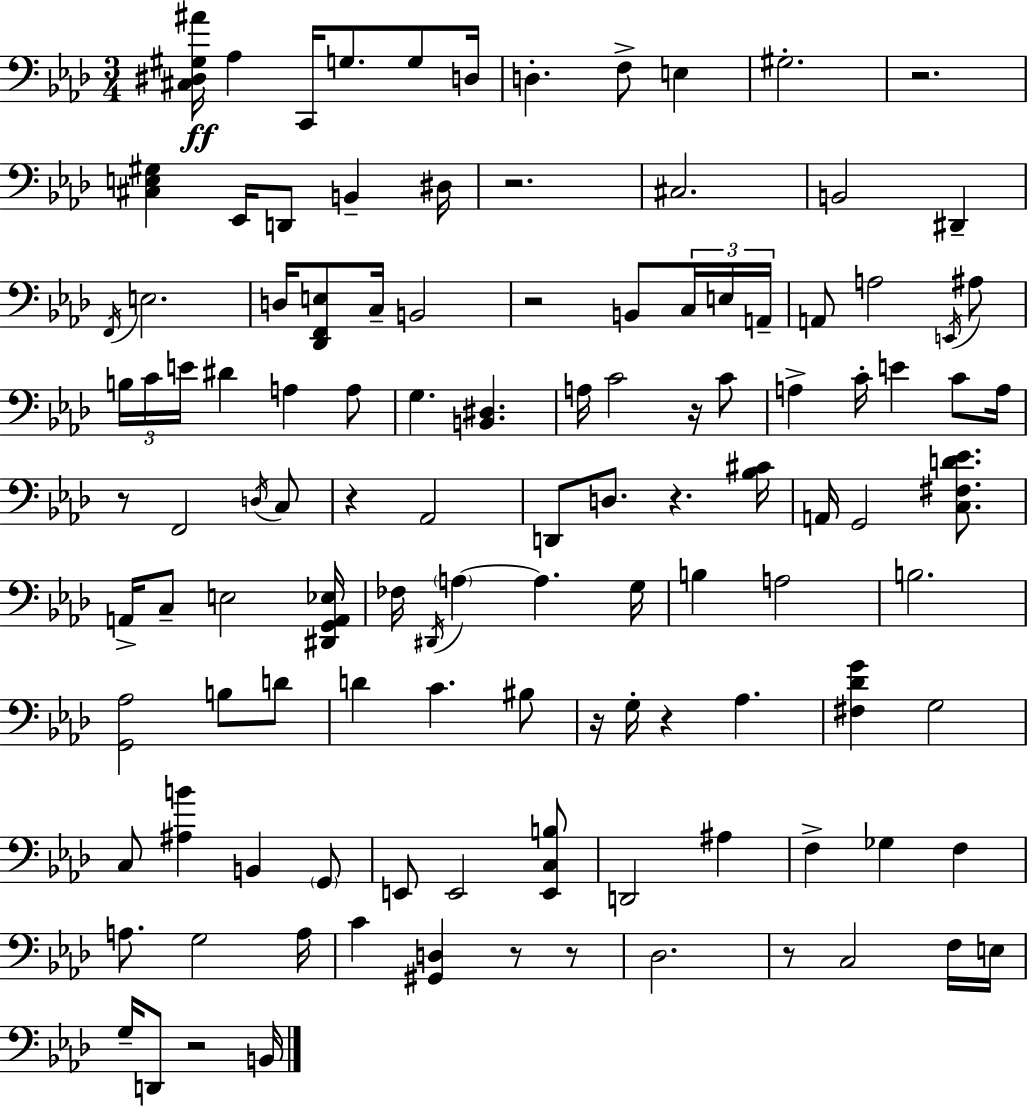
X:1
T:
M:3/4
L:1/8
K:Fm clef=bass
!ff![^C,^D,^G,^A]/2 _A,2 =C,,/2 =G,3/2 =G, =D,/2 | .=D,3 !accent!F, =E,2 | .^G,6 | z6 |
[^C,=E,^G,]2 _E,,/2 =D,, !tenuto!=B,,2 ^D,/2 | z6 | ^C,6 | =B,,4 !tenuto!^D,,2 |
{/F,,/2} =E,6 | =D,/2 [_D,,F,,=E,] !tenuto!C,/2 =B,,4 | z4 =B,, (3C,/2 =E,/2 !tenuto!=A,,/2 | =A,, =A,4 {/=E,,/2} ^A, |
(3=B,/2 C/2 =E/2 ^D2 =A,2 =A, | G,3 [=B,,^D,]3 | =A,/2 C4 z/2 C | !accent!=A,2 .C/2 =E2 C =A,/2 |
z F,,4 {/=D,/2} C, | z2 A,,4 | =D,, =D,3/2 z3 [B,^C]/2 | =A,,/2 G,,4 [C,^F,=DE]3/2 |
!accent!=A,,/2 !tenuto!C, =E,4 [^D,,G,,=A,,_E,]/2 | _F,/2 {/^D,,/2} =A,2- =A,3 G,/2 | =B,2 =A,4 | =B,6 |
[G,,A,]4 =B, =D | =D2 C3 ^B, | z/2 .G,/2 z2 A,3 | [^F,DG]2 G,4 |
C, [^A,=B]2 =B,,2 G,, | =E,, =E,,4 [=E,,C,=B,] | =D,,4 ^A,2 | !accent!F,2 _G,2 F,2 |
=A,3/2 G,4 =A,/2 | C2 [^G,,=D,]2 z z | D,6 | z C,4 F,/2 =E,/2 |
!tenuto!G,/2 =D,, z4 =B,,/2 |]